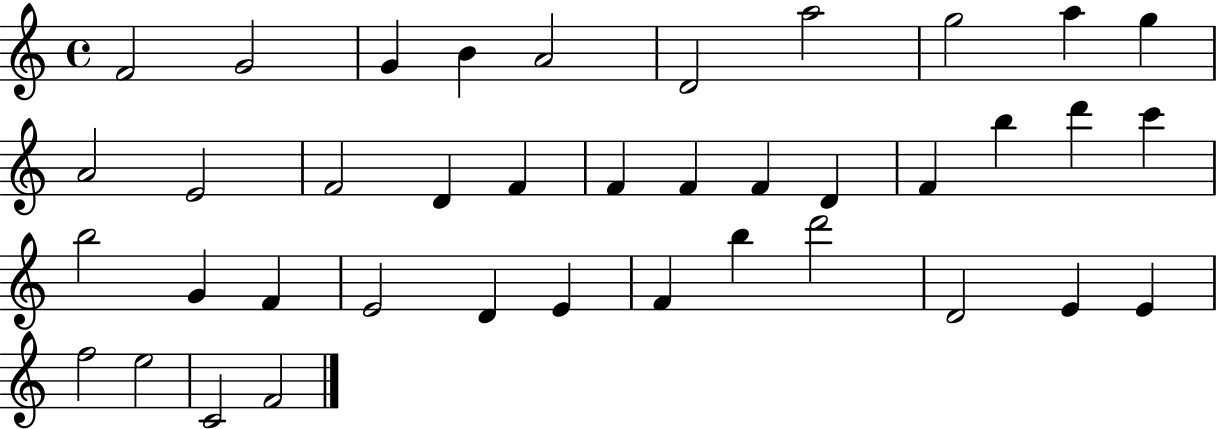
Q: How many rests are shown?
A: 0